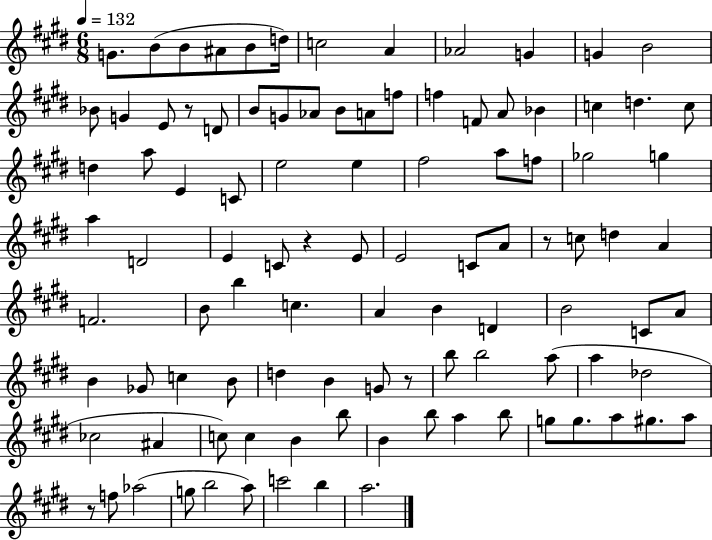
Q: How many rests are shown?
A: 5